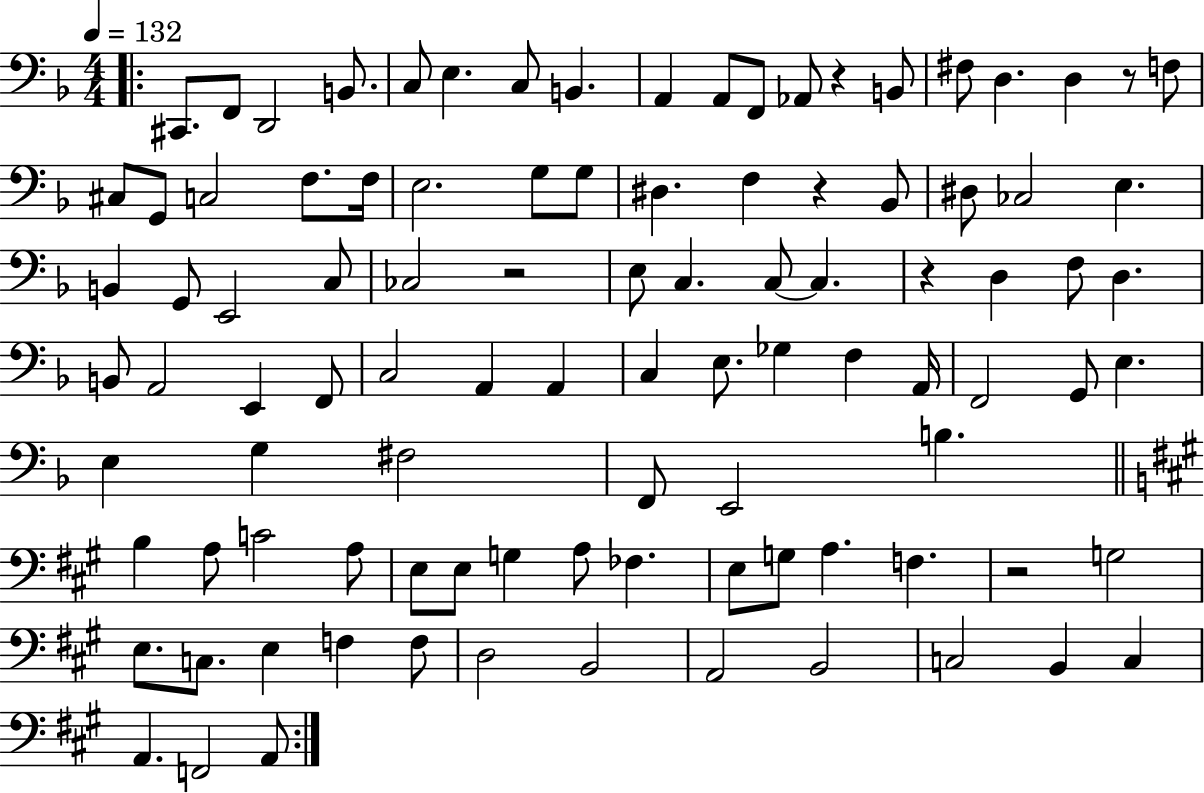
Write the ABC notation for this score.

X:1
T:
M:4/4
L:1/8
Q:1/4=132
K:F clef=bass
|: ^C,,3/2 F,, D,,4 =B,,3/2 | C, E,3 C, =B,,3 | A,,2 A,, F,, _A,, z2 =B,, | ^F, D,3 D,2 z =F, |
^C, G,, =C,4 F,3/2 F,/2 | E,6 G, G, | ^D,3 F,2 z2 B,, | ^D, _C,4 E,3 |
=B,,2 G,, E,,4 C, | _C,4 z4 | E, C,3 C,- C,3 | z2 D,2 F, D,3 |
=B,, A,,4 E,,2 F,, | C,4 A,,2 A,,2 | C,2 E,3/2 _G,2 F,2 A,,/2 | F,,4 G,, E,3 |
E,2 G,2 ^F,4 | F,, E,,4 =B,3 ||
K:A clef=bass
B,2 A, =C4 A, | E, E, =G,2 A, _F,3 | E, =G, A,3 =F,3 | z4 =G,4 |
E,3/2 =C,3/2 E,2 =F,2 =F, | D,4 B,,4 | A,,4 B,,4 | =C,4 B,,2 =C,2 |
A,,3 =F,,4 A,, :|